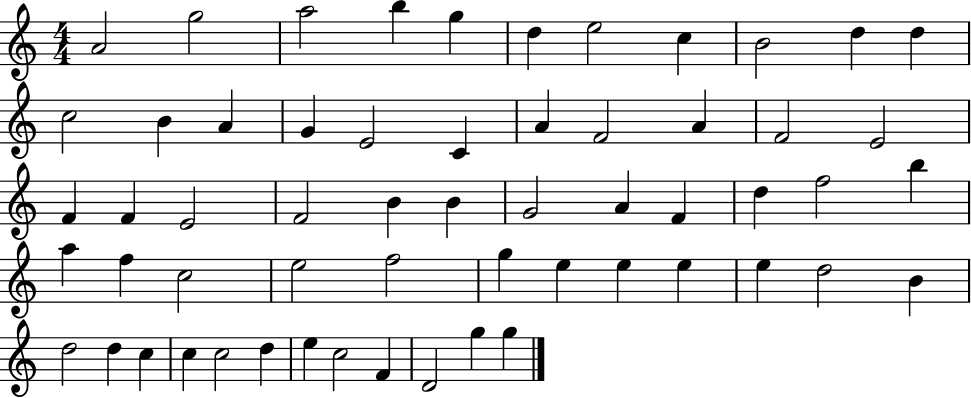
X:1
T:
M:4/4
L:1/8
K:C
A4 g4 | a4 b2 g2 | d2 e4 c2 | B4 d2 d2 |
c4 B2 A2 | G2 E4 C2 | A2 F4 A2 | F4 E4 |
F2 F2 E4 | F4 B2 B2 | G4 A2 F2 | d2 f4 b2 |
a2 f2 c4 | e4 f4 | g2 e2 e2 e2 | e2 d4 B2 |
d4 d2 c2 | c2 c4 d2 | e2 c4 F2 | D4 g2 g2 |]